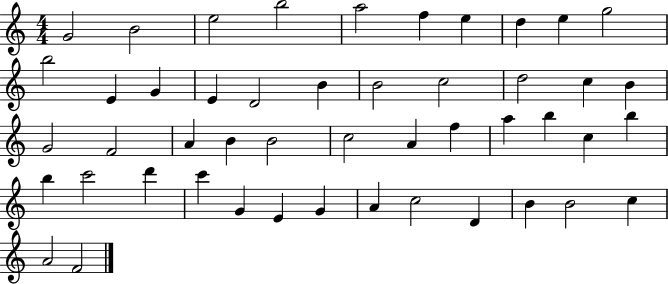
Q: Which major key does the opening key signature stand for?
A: C major